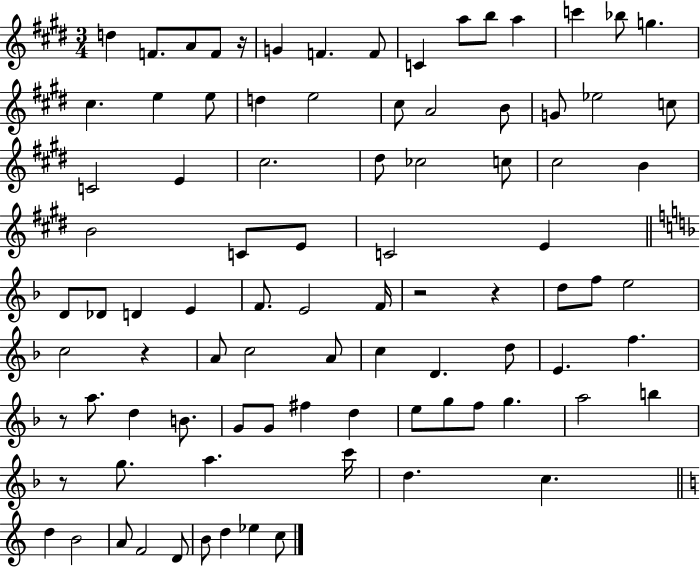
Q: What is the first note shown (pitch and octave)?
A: D5